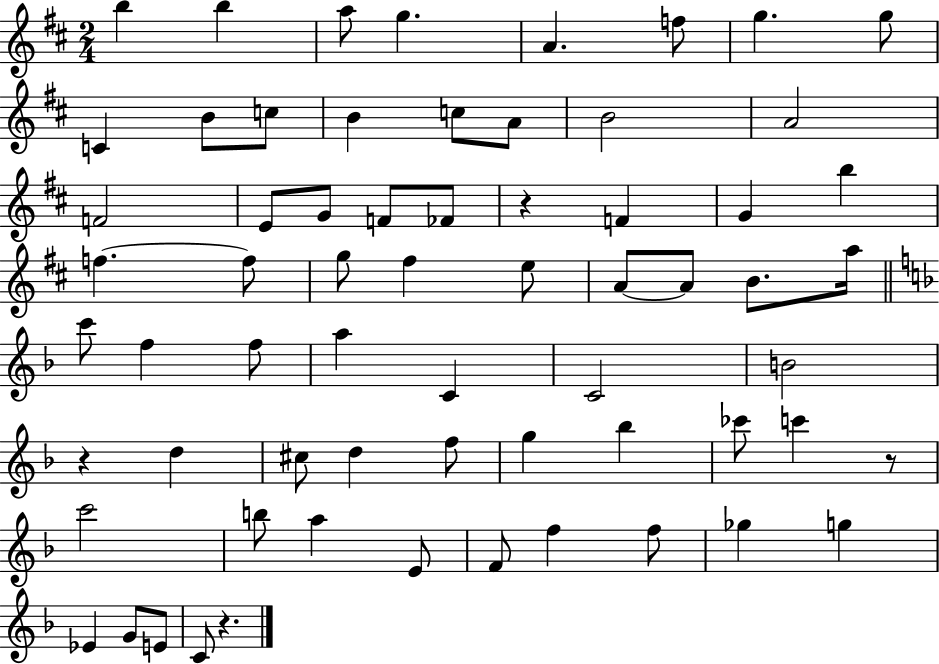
{
  \clef treble
  \numericTimeSignature
  \time 2/4
  \key d \major
  b''4 b''4 | a''8 g''4. | a'4. f''8 | g''4. g''8 | \break c'4 b'8 c''8 | b'4 c''8 a'8 | b'2 | a'2 | \break f'2 | e'8 g'8 f'8 fes'8 | r4 f'4 | g'4 b''4 | \break f''4.~ f''8 | g''8 fis''4 e''8 | a'8~ a'8 b'8. a''16 | \bar "||" \break \key f \major c'''8 f''4 f''8 | a''4 c'4 | c'2 | b'2 | \break r4 d''4 | cis''8 d''4 f''8 | g''4 bes''4 | ces'''8 c'''4 r8 | \break c'''2 | b''8 a''4 e'8 | f'8 f''4 f''8 | ges''4 g''4 | \break ees'4 g'8 e'8 | c'8 r4. | \bar "|."
}